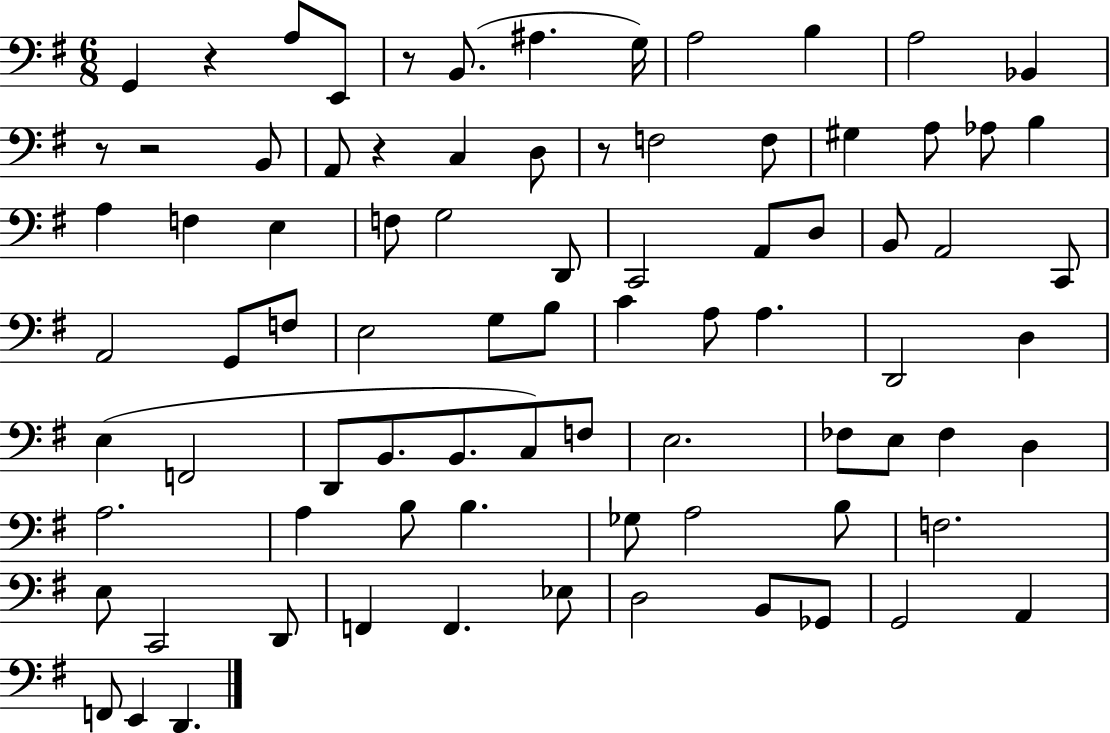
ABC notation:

X:1
T:
M:6/8
L:1/8
K:G clef=bass
G,,2 z2 A, E,, | z (B,,3/2 ^A,3 G,/2) | A,4 B,2 | A,4 _B,,2 |
z z4 B,, | A,, z2 C,2 D, | z =F,4 =F, | ^G,2 A, _A, B,2 |
A,2 =F,2 E,2 | =F, G,4 D,, | C,,4 A,, D, | B,, A,,4 C,, |
A,,4 G,, =F, | E,4 G, B, | C2 A, A,3 | D,,4 D,2 |
(E,2 =F,,4 | D,, B,,3/2 B,,3/2 C,) =F, | E,6 | _F, E, _F,2 D,2 |
A,6 | A,2 B, B,3 | _G, A,4 B, | =F,6 |
E, C,,4 D,, | =F,,2 =F,,3 _E, | D,4 B,, _G,, | G,,4 A,,2 |
=F,, E,,2 D,,3 |]